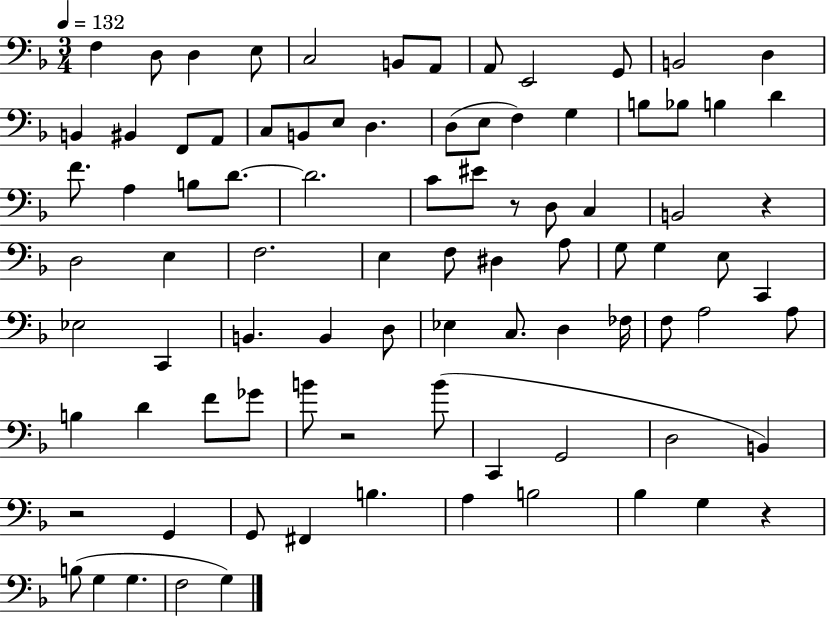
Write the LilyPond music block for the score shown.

{
  \clef bass
  \numericTimeSignature
  \time 3/4
  \key f \major
  \tempo 4 = 132
  f4 d8 d4 e8 | c2 b,8 a,8 | a,8 e,2 g,8 | b,2 d4 | \break b,4 bis,4 f,8 a,8 | c8 b,8 e8 d4. | d8( e8 f4) g4 | b8 bes8 b4 d'4 | \break f'8. a4 b8 d'8.~ | d'2. | c'8 eis'8 r8 d8 c4 | b,2 r4 | \break d2 e4 | f2. | e4 f8 dis4 a8 | g8 g4 e8 c,4 | \break ees2 c,4 | b,4. b,4 d8 | ees4 c8. d4 fes16 | f8 a2 a8 | \break b4 d'4 f'8 ges'8 | b'8 r2 b'8( | c,4 g,2 | d2 b,4) | \break r2 g,4 | g,8 fis,4 b4. | a4 b2 | bes4 g4 r4 | \break b8( g4 g4. | f2 g4) | \bar "|."
}